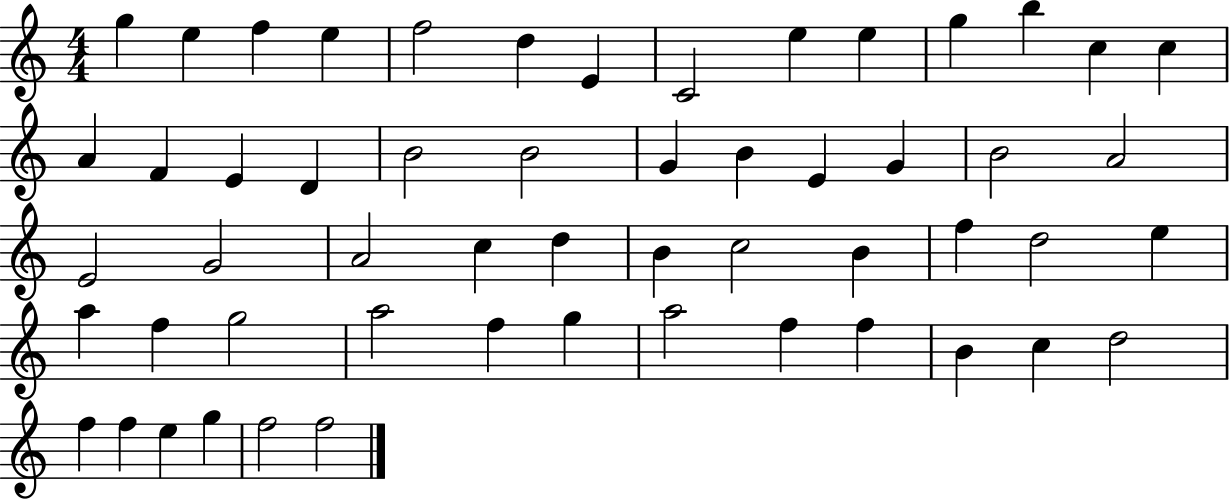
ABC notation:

X:1
T:
M:4/4
L:1/8
K:C
g2 e2 f2 e2 | f4 d2 E2 | C4 e2 e2 | g2 b2 c2 c2 |
A2 F2 E2 D2 | B4 B4 | G2 B2 E2 G2 | B4 A4 |
E4 G4 | A4 c2 d2 | B2 c4 B2 | f2 d4 e2 |
a2 f2 g4 | a4 f2 g2 | a4 f2 f2 | B2 c2 d4 |
f2 f2 e2 g2 | f4 f4 |]